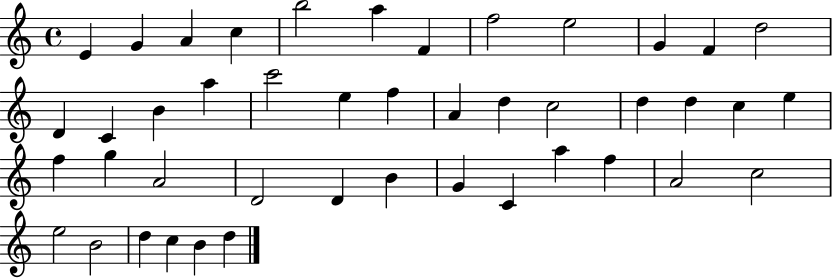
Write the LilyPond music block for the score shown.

{
  \clef treble
  \time 4/4
  \defaultTimeSignature
  \key c \major
  e'4 g'4 a'4 c''4 | b''2 a''4 f'4 | f''2 e''2 | g'4 f'4 d''2 | \break d'4 c'4 b'4 a''4 | c'''2 e''4 f''4 | a'4 d''4 c''2 | d''4 d''4 c''4 e''4 | \break f''4 g''4 a'2 | d'2 d'4 b'4 | g'4 c'4 a''4 f''4 | a'2 c''2 | \break e''2 b'2 | d''4 c''4 b'4 d''4 | \bar "|."
}